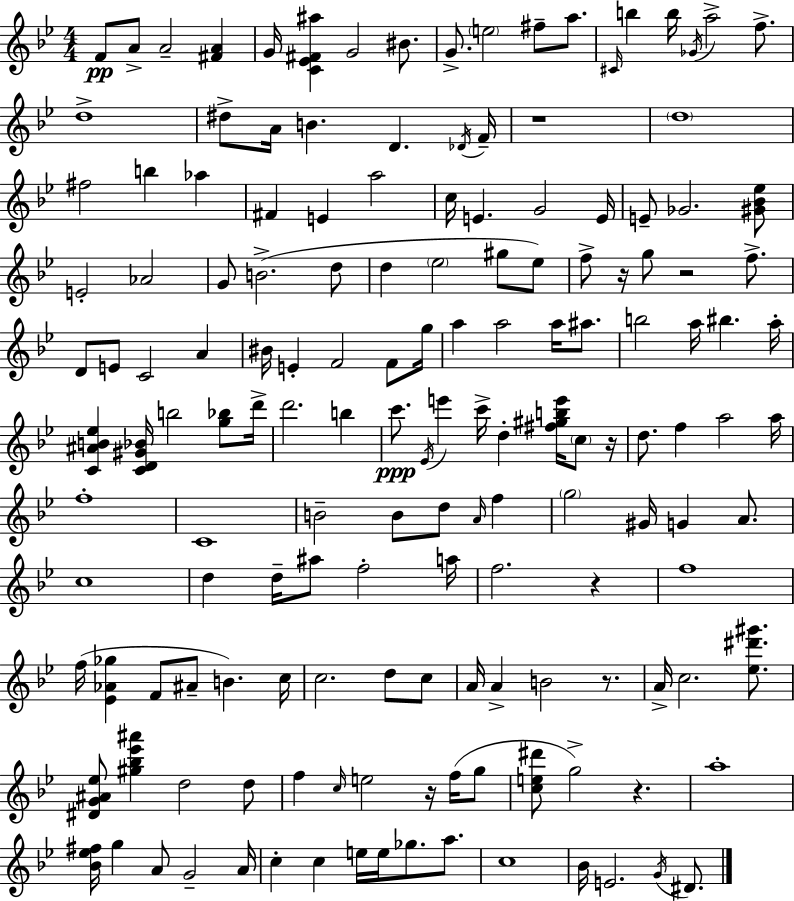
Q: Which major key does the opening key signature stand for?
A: Bb major